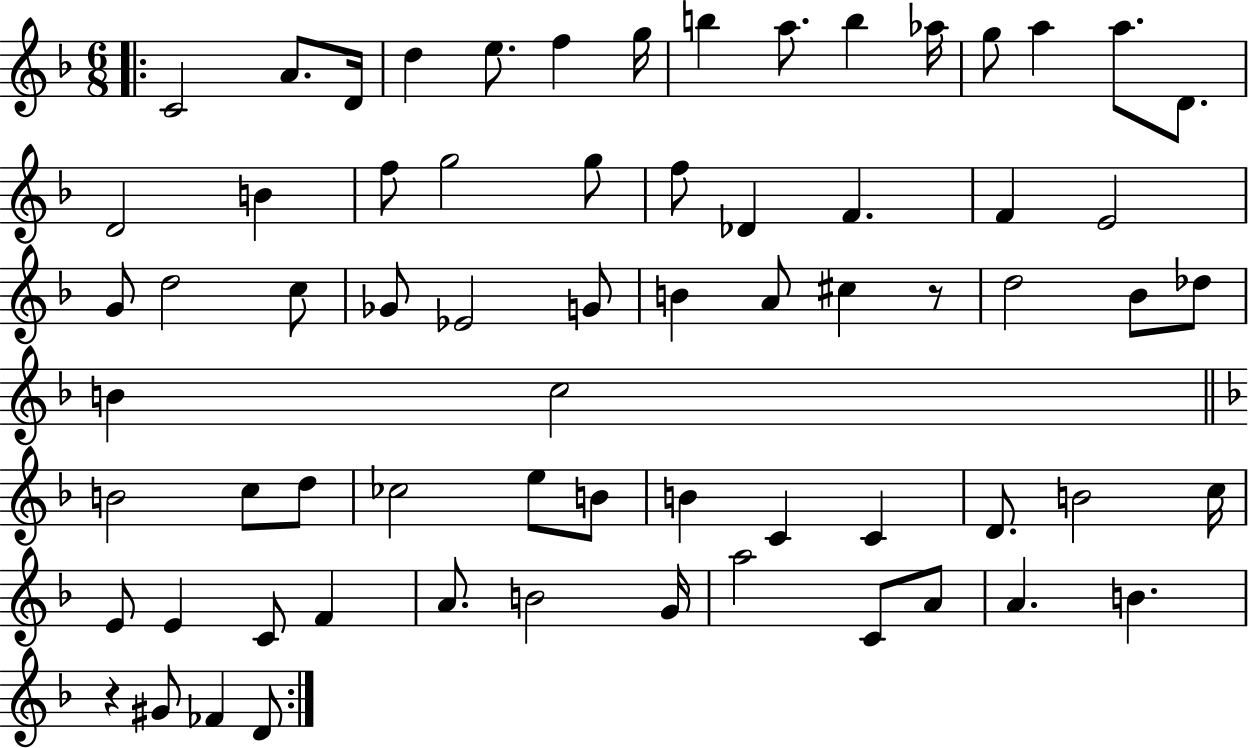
C4/h A4/e. D4/s D5/q E5/e. F5/q G5/s B5/q A5/e. B5/q Ab5/s G5/e A5/q A5/e. D4/e. D4/h B4/q F5/e G5/h G5/e F5/e Db4/q F4/q. F4/q E4/h G4/e D5/h C5/e Gb4/e Eb4/h G4/e B4/q A4/e C#5/q R/e D5/h Bb4/e Db5/e B4/q C5/h B4/h C5/e D5/e Cb5/h E5/e B4/e B4/q C4/q C4/q D4/e. B4/h C5/s E4/e E4/q C4/e F4/q A4/e. B4/h G4/s A5/h C4/e A4/e A4/q. B4/q. R/q G#4/e Fb4/q D4/e